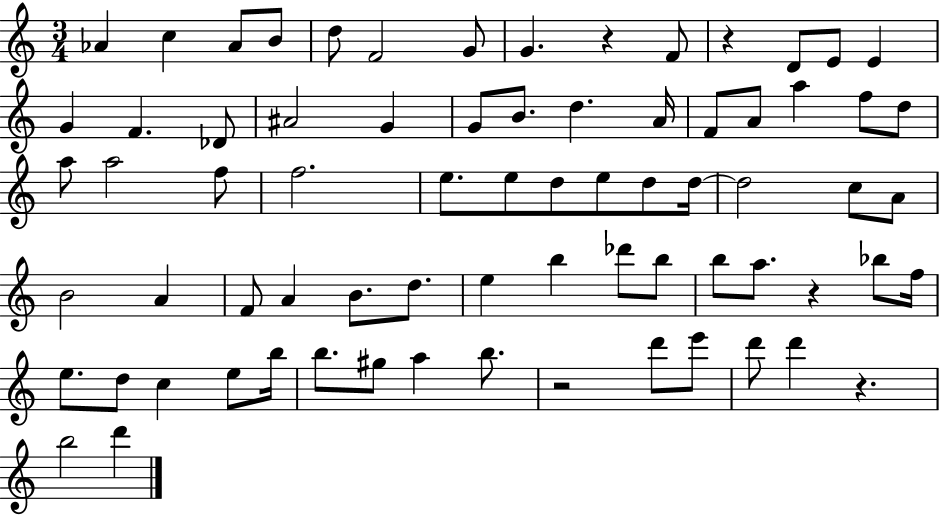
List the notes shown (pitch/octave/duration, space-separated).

Ab4/q C5/q Ab4/e B4/e D5/e F4/h G4/e G4/q. R/q F4/e R/q D4/e E4/e E4/q G4/q F4/q. Db4/e A#4/h G4/q G4/e B4/e. D5/q. A4/s F4/e A4/e A5/q F5/e D5/e A5/e A5/h F5/e F5/h. E5/e. E5/e D5/e E5/e D5/e D5/s D5/h C5/e A4/e B4/h A4/q F4/e A4/q B4/e. D5/e. E5/q B5/q Db6/e B5/e B5/e A5/e. R/q Bb5/e F5/s E5/e. D5/e C5/q E5/e B5/s B5/e. G#5/e A5/q B5/e. R/h D6/e E6/e D6/e D6/q R/q. B5/h D6/q